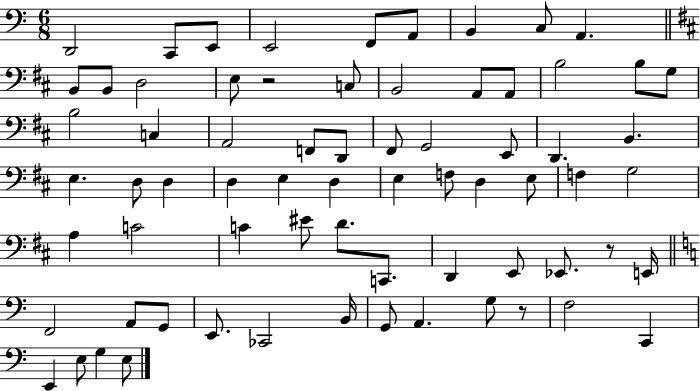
{
  \clef bass
  \numericTimeSignature
  \time 6/8
  \key c \major
  d,2 c,8 e,8 | e,2 f,8 a,8 | b,4 c8 a,4. | \bar "||" \break \key b \minor b,8 b,8 d2 | e8 r2 c8 | b,2 a,8 a,8 | b2 b8 g8 | \break b2 c4 | a,2 f,8 d,8 | fis,8 g,2 e,8 | d,4. b,4. | \break e4. d8 d4 | d4 e4 d4 | e4 f8 d4 e8 | f4 g2 | \break a4 c'2 | c'4 eis'8 d'8. c,8. | d,4 e,8 ees,8. r8 e,16 | \bar "||" \break \key c \major f,2 a,8 g,8 | e,8. ces,2 b,16 | g,8 a,4. g8 r8 | f2 c,4 | \break e,4 e8 g4 e8 | \bar "|."
}